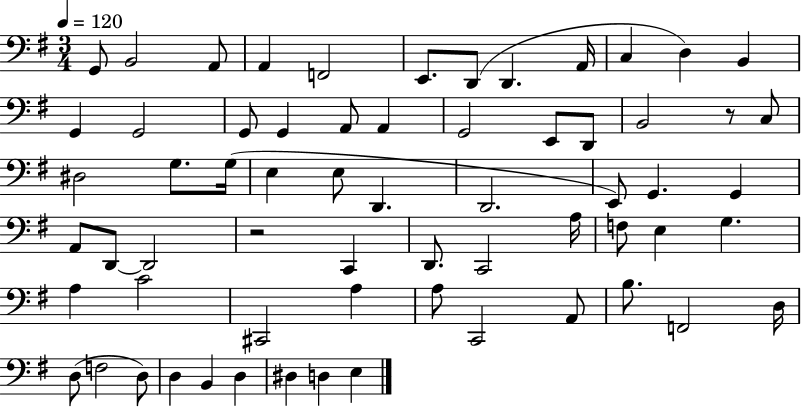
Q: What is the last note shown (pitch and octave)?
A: E3